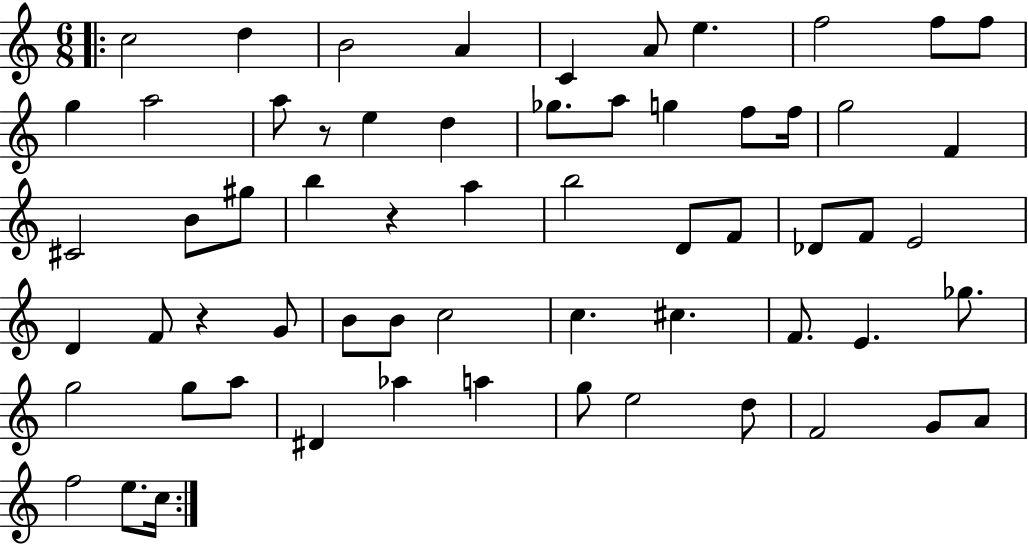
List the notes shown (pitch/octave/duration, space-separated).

C5/h D5/q B4/h A4/q C4/q A4/e E5/q. F5/h F5/e F5/e G5/q A5/h A5/e R/e E5/q D5/q Gb5/e. A5/e G5/q F5/e F5/s G5/h F4/q C#4/h B4/e G#5/e B5/q R/q A5/q B5/h D4/e F4/e Db4/e F4/e E4/h D4/q F4/e R/q G4/e B4/e B4/e C5/h C5/q. C#5/q. F4/e. E4/q. Gb5/e. G5/h G5/e A5/e D#4/q Ab5/q A5/q G5/e E5/h D5/e F4/h G4/e A4/e F5/h E5/e. C5/s